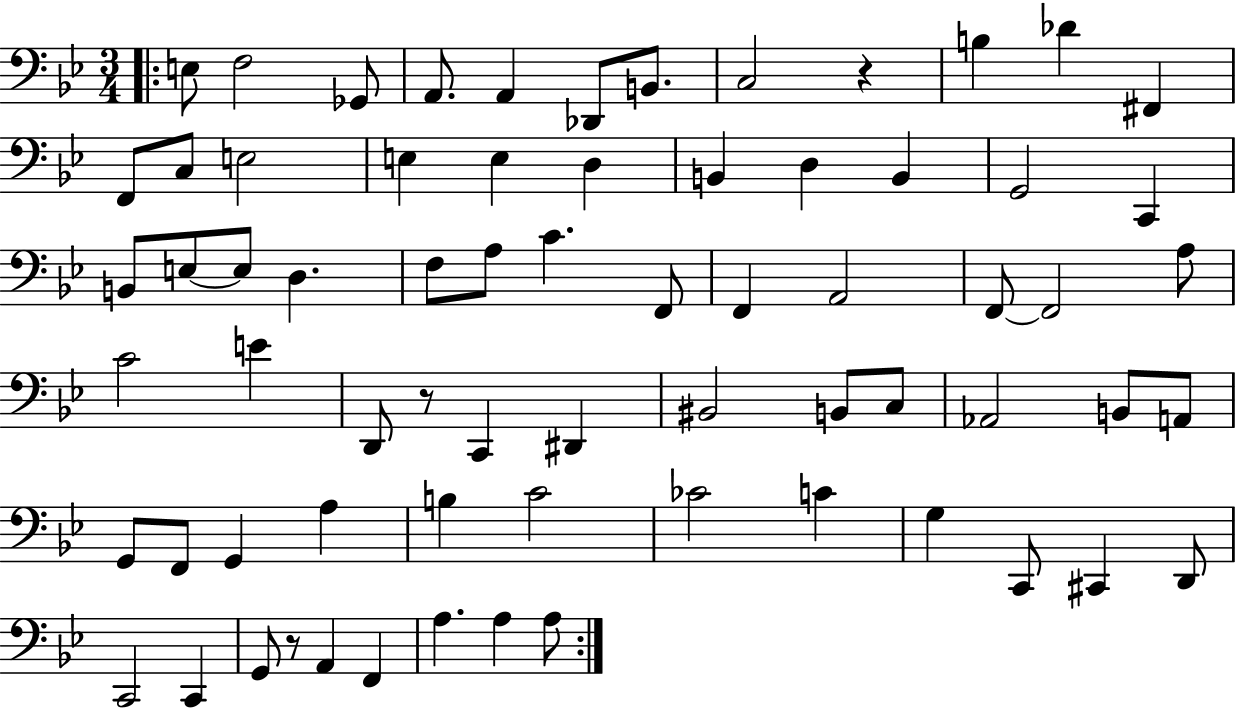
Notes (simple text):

E3/e F3/h Gb2/e A2/e. A2/q Db2/e B2/e. C3/h R/q B3/q Db4/q F#2/q F2/e C3/e E3/h E3/q E3/q D3/q B2/q D3/q B2/q G2/h C2/q B2/e E3/e E3/e D3/q. F3/e A3/e C4/q. F2/e F2/q A2/h F2/e F2/h A3/e C4/h E4/q D2/e R/e C2/q D#2/q B#2/h B2/e C3/e Ab2/h B2/e A2/e G2/e F2/e G2/q A3/q B3/q C4/h Cb4/h C4/q G3/q C2/e C#2/q D2/e C2/h C2/q G2/e R/e A2/q F2/q A3/q. A3/q A3/e